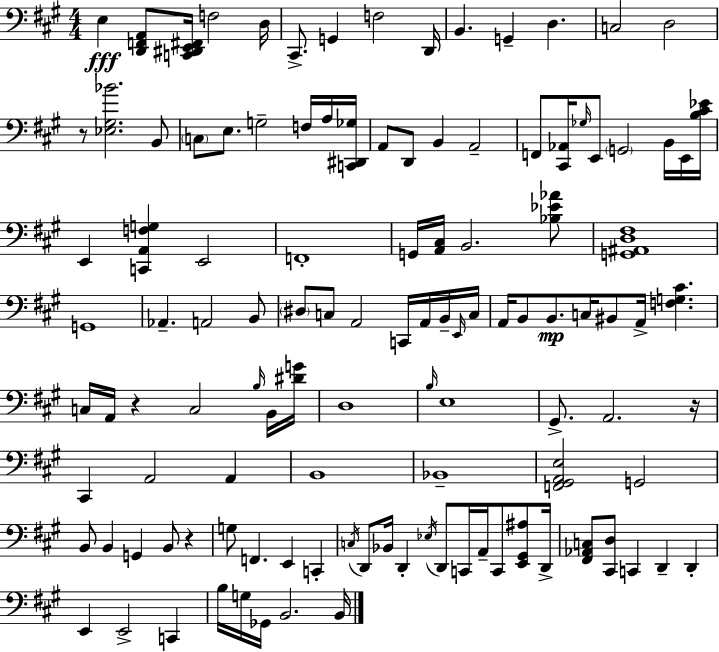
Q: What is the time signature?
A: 4/4